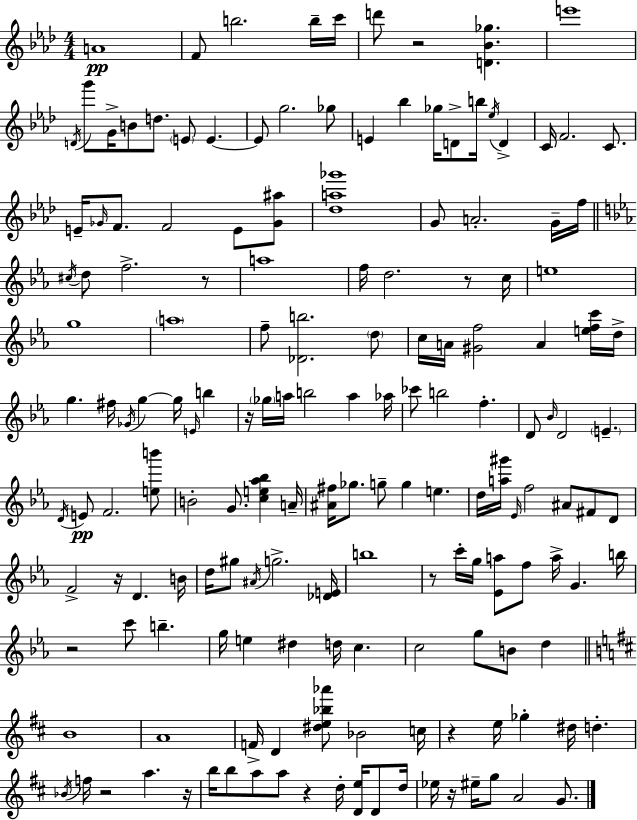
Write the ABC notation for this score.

X:1
T:
M:4/4
L:1/8
K:Fm
!pp!=A8 | F =b6 !tenuto!=b/2 c'/2 | =d' z4 [=DB_g]3 | =e'8 |
{/=D/2} g' !accent!G/2 =B =d3/2 =E =E3- | =E g6 _g | =E2 b2 _g/2 !accent!=D =b/2 {/_e/2} !accent!=D2 | C/2 F6 C3/2 |
!tenuto!=E/2 {_G/2} F3/2 F4 =E [_G^a] | [d=a_g']8 | G .=A6 !tenuto!G/2 f/2 ||
K:Eb
{/^c/2} d !accent!f6 z | =a8 | f/2 d6 z c/2 | =e8 |
g8 | =a8 | !tenuto!f [_D=b]6 =d | c/2 =A/2 [^Gf]4 =A2 [=efc']/2 !accent!d/2 |
g3 ^f/2 {/_G/2} =g2- =g/2 {=E/2} =b2 | z/2 _g/2 =a/2 =b4 =a2 _a/2 | _c' =b4 .f3 | D {B/2} D4 !tenuto!=E3 |
{/D/2} !pp!=E F6 [=e=b'] | .=B4 G3/2 [c=ea_b]2 !tenuto!=A/2 | [^A^f]/2 _g3/2 !tenuto!=g =g2 =e3 | d/2 [=a^g']/2 {E/2} f4 ^A ^F D |
!accent!F4 z/2 D3 =B/2 | d/2 ^g {/^A/2} !accent!=g6 [_D=E]/2 | =b8 | z .c'/2 g/2 [E=a] f !accent!=a/2 G3 =b/2 |
z4 c' !tenuto!=b3 | g/2 =e2 ^d2 =d/2 c3 | c4 g =B d2 ||
K:D
B8 | A8 | !accent!=F/2 D2 [^de_b_a'] _B4 =c/2 | z2 e/2 ._g2 ^d/2 .=d3 |
{/_B/2} =f/2 z4 a3 z/2 | b/2 b a a z2 .d/2 [De]/2 D d/2 | _e/2 z/2 !tenuto!^e/2 g A4 G3/2 |]